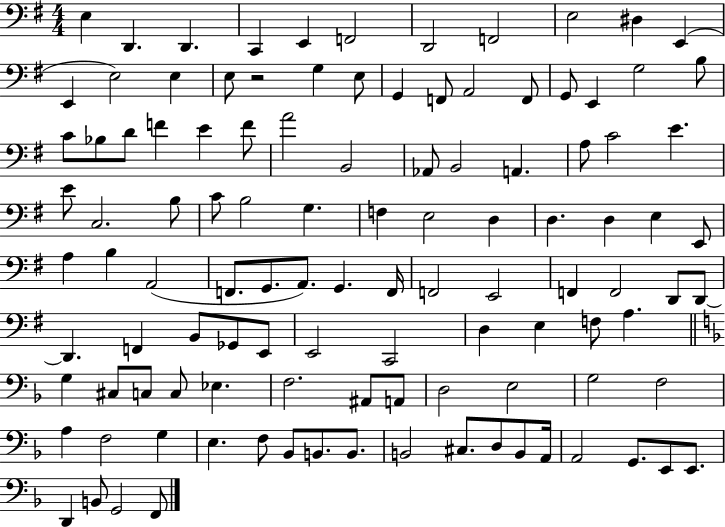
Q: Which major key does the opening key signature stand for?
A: G major